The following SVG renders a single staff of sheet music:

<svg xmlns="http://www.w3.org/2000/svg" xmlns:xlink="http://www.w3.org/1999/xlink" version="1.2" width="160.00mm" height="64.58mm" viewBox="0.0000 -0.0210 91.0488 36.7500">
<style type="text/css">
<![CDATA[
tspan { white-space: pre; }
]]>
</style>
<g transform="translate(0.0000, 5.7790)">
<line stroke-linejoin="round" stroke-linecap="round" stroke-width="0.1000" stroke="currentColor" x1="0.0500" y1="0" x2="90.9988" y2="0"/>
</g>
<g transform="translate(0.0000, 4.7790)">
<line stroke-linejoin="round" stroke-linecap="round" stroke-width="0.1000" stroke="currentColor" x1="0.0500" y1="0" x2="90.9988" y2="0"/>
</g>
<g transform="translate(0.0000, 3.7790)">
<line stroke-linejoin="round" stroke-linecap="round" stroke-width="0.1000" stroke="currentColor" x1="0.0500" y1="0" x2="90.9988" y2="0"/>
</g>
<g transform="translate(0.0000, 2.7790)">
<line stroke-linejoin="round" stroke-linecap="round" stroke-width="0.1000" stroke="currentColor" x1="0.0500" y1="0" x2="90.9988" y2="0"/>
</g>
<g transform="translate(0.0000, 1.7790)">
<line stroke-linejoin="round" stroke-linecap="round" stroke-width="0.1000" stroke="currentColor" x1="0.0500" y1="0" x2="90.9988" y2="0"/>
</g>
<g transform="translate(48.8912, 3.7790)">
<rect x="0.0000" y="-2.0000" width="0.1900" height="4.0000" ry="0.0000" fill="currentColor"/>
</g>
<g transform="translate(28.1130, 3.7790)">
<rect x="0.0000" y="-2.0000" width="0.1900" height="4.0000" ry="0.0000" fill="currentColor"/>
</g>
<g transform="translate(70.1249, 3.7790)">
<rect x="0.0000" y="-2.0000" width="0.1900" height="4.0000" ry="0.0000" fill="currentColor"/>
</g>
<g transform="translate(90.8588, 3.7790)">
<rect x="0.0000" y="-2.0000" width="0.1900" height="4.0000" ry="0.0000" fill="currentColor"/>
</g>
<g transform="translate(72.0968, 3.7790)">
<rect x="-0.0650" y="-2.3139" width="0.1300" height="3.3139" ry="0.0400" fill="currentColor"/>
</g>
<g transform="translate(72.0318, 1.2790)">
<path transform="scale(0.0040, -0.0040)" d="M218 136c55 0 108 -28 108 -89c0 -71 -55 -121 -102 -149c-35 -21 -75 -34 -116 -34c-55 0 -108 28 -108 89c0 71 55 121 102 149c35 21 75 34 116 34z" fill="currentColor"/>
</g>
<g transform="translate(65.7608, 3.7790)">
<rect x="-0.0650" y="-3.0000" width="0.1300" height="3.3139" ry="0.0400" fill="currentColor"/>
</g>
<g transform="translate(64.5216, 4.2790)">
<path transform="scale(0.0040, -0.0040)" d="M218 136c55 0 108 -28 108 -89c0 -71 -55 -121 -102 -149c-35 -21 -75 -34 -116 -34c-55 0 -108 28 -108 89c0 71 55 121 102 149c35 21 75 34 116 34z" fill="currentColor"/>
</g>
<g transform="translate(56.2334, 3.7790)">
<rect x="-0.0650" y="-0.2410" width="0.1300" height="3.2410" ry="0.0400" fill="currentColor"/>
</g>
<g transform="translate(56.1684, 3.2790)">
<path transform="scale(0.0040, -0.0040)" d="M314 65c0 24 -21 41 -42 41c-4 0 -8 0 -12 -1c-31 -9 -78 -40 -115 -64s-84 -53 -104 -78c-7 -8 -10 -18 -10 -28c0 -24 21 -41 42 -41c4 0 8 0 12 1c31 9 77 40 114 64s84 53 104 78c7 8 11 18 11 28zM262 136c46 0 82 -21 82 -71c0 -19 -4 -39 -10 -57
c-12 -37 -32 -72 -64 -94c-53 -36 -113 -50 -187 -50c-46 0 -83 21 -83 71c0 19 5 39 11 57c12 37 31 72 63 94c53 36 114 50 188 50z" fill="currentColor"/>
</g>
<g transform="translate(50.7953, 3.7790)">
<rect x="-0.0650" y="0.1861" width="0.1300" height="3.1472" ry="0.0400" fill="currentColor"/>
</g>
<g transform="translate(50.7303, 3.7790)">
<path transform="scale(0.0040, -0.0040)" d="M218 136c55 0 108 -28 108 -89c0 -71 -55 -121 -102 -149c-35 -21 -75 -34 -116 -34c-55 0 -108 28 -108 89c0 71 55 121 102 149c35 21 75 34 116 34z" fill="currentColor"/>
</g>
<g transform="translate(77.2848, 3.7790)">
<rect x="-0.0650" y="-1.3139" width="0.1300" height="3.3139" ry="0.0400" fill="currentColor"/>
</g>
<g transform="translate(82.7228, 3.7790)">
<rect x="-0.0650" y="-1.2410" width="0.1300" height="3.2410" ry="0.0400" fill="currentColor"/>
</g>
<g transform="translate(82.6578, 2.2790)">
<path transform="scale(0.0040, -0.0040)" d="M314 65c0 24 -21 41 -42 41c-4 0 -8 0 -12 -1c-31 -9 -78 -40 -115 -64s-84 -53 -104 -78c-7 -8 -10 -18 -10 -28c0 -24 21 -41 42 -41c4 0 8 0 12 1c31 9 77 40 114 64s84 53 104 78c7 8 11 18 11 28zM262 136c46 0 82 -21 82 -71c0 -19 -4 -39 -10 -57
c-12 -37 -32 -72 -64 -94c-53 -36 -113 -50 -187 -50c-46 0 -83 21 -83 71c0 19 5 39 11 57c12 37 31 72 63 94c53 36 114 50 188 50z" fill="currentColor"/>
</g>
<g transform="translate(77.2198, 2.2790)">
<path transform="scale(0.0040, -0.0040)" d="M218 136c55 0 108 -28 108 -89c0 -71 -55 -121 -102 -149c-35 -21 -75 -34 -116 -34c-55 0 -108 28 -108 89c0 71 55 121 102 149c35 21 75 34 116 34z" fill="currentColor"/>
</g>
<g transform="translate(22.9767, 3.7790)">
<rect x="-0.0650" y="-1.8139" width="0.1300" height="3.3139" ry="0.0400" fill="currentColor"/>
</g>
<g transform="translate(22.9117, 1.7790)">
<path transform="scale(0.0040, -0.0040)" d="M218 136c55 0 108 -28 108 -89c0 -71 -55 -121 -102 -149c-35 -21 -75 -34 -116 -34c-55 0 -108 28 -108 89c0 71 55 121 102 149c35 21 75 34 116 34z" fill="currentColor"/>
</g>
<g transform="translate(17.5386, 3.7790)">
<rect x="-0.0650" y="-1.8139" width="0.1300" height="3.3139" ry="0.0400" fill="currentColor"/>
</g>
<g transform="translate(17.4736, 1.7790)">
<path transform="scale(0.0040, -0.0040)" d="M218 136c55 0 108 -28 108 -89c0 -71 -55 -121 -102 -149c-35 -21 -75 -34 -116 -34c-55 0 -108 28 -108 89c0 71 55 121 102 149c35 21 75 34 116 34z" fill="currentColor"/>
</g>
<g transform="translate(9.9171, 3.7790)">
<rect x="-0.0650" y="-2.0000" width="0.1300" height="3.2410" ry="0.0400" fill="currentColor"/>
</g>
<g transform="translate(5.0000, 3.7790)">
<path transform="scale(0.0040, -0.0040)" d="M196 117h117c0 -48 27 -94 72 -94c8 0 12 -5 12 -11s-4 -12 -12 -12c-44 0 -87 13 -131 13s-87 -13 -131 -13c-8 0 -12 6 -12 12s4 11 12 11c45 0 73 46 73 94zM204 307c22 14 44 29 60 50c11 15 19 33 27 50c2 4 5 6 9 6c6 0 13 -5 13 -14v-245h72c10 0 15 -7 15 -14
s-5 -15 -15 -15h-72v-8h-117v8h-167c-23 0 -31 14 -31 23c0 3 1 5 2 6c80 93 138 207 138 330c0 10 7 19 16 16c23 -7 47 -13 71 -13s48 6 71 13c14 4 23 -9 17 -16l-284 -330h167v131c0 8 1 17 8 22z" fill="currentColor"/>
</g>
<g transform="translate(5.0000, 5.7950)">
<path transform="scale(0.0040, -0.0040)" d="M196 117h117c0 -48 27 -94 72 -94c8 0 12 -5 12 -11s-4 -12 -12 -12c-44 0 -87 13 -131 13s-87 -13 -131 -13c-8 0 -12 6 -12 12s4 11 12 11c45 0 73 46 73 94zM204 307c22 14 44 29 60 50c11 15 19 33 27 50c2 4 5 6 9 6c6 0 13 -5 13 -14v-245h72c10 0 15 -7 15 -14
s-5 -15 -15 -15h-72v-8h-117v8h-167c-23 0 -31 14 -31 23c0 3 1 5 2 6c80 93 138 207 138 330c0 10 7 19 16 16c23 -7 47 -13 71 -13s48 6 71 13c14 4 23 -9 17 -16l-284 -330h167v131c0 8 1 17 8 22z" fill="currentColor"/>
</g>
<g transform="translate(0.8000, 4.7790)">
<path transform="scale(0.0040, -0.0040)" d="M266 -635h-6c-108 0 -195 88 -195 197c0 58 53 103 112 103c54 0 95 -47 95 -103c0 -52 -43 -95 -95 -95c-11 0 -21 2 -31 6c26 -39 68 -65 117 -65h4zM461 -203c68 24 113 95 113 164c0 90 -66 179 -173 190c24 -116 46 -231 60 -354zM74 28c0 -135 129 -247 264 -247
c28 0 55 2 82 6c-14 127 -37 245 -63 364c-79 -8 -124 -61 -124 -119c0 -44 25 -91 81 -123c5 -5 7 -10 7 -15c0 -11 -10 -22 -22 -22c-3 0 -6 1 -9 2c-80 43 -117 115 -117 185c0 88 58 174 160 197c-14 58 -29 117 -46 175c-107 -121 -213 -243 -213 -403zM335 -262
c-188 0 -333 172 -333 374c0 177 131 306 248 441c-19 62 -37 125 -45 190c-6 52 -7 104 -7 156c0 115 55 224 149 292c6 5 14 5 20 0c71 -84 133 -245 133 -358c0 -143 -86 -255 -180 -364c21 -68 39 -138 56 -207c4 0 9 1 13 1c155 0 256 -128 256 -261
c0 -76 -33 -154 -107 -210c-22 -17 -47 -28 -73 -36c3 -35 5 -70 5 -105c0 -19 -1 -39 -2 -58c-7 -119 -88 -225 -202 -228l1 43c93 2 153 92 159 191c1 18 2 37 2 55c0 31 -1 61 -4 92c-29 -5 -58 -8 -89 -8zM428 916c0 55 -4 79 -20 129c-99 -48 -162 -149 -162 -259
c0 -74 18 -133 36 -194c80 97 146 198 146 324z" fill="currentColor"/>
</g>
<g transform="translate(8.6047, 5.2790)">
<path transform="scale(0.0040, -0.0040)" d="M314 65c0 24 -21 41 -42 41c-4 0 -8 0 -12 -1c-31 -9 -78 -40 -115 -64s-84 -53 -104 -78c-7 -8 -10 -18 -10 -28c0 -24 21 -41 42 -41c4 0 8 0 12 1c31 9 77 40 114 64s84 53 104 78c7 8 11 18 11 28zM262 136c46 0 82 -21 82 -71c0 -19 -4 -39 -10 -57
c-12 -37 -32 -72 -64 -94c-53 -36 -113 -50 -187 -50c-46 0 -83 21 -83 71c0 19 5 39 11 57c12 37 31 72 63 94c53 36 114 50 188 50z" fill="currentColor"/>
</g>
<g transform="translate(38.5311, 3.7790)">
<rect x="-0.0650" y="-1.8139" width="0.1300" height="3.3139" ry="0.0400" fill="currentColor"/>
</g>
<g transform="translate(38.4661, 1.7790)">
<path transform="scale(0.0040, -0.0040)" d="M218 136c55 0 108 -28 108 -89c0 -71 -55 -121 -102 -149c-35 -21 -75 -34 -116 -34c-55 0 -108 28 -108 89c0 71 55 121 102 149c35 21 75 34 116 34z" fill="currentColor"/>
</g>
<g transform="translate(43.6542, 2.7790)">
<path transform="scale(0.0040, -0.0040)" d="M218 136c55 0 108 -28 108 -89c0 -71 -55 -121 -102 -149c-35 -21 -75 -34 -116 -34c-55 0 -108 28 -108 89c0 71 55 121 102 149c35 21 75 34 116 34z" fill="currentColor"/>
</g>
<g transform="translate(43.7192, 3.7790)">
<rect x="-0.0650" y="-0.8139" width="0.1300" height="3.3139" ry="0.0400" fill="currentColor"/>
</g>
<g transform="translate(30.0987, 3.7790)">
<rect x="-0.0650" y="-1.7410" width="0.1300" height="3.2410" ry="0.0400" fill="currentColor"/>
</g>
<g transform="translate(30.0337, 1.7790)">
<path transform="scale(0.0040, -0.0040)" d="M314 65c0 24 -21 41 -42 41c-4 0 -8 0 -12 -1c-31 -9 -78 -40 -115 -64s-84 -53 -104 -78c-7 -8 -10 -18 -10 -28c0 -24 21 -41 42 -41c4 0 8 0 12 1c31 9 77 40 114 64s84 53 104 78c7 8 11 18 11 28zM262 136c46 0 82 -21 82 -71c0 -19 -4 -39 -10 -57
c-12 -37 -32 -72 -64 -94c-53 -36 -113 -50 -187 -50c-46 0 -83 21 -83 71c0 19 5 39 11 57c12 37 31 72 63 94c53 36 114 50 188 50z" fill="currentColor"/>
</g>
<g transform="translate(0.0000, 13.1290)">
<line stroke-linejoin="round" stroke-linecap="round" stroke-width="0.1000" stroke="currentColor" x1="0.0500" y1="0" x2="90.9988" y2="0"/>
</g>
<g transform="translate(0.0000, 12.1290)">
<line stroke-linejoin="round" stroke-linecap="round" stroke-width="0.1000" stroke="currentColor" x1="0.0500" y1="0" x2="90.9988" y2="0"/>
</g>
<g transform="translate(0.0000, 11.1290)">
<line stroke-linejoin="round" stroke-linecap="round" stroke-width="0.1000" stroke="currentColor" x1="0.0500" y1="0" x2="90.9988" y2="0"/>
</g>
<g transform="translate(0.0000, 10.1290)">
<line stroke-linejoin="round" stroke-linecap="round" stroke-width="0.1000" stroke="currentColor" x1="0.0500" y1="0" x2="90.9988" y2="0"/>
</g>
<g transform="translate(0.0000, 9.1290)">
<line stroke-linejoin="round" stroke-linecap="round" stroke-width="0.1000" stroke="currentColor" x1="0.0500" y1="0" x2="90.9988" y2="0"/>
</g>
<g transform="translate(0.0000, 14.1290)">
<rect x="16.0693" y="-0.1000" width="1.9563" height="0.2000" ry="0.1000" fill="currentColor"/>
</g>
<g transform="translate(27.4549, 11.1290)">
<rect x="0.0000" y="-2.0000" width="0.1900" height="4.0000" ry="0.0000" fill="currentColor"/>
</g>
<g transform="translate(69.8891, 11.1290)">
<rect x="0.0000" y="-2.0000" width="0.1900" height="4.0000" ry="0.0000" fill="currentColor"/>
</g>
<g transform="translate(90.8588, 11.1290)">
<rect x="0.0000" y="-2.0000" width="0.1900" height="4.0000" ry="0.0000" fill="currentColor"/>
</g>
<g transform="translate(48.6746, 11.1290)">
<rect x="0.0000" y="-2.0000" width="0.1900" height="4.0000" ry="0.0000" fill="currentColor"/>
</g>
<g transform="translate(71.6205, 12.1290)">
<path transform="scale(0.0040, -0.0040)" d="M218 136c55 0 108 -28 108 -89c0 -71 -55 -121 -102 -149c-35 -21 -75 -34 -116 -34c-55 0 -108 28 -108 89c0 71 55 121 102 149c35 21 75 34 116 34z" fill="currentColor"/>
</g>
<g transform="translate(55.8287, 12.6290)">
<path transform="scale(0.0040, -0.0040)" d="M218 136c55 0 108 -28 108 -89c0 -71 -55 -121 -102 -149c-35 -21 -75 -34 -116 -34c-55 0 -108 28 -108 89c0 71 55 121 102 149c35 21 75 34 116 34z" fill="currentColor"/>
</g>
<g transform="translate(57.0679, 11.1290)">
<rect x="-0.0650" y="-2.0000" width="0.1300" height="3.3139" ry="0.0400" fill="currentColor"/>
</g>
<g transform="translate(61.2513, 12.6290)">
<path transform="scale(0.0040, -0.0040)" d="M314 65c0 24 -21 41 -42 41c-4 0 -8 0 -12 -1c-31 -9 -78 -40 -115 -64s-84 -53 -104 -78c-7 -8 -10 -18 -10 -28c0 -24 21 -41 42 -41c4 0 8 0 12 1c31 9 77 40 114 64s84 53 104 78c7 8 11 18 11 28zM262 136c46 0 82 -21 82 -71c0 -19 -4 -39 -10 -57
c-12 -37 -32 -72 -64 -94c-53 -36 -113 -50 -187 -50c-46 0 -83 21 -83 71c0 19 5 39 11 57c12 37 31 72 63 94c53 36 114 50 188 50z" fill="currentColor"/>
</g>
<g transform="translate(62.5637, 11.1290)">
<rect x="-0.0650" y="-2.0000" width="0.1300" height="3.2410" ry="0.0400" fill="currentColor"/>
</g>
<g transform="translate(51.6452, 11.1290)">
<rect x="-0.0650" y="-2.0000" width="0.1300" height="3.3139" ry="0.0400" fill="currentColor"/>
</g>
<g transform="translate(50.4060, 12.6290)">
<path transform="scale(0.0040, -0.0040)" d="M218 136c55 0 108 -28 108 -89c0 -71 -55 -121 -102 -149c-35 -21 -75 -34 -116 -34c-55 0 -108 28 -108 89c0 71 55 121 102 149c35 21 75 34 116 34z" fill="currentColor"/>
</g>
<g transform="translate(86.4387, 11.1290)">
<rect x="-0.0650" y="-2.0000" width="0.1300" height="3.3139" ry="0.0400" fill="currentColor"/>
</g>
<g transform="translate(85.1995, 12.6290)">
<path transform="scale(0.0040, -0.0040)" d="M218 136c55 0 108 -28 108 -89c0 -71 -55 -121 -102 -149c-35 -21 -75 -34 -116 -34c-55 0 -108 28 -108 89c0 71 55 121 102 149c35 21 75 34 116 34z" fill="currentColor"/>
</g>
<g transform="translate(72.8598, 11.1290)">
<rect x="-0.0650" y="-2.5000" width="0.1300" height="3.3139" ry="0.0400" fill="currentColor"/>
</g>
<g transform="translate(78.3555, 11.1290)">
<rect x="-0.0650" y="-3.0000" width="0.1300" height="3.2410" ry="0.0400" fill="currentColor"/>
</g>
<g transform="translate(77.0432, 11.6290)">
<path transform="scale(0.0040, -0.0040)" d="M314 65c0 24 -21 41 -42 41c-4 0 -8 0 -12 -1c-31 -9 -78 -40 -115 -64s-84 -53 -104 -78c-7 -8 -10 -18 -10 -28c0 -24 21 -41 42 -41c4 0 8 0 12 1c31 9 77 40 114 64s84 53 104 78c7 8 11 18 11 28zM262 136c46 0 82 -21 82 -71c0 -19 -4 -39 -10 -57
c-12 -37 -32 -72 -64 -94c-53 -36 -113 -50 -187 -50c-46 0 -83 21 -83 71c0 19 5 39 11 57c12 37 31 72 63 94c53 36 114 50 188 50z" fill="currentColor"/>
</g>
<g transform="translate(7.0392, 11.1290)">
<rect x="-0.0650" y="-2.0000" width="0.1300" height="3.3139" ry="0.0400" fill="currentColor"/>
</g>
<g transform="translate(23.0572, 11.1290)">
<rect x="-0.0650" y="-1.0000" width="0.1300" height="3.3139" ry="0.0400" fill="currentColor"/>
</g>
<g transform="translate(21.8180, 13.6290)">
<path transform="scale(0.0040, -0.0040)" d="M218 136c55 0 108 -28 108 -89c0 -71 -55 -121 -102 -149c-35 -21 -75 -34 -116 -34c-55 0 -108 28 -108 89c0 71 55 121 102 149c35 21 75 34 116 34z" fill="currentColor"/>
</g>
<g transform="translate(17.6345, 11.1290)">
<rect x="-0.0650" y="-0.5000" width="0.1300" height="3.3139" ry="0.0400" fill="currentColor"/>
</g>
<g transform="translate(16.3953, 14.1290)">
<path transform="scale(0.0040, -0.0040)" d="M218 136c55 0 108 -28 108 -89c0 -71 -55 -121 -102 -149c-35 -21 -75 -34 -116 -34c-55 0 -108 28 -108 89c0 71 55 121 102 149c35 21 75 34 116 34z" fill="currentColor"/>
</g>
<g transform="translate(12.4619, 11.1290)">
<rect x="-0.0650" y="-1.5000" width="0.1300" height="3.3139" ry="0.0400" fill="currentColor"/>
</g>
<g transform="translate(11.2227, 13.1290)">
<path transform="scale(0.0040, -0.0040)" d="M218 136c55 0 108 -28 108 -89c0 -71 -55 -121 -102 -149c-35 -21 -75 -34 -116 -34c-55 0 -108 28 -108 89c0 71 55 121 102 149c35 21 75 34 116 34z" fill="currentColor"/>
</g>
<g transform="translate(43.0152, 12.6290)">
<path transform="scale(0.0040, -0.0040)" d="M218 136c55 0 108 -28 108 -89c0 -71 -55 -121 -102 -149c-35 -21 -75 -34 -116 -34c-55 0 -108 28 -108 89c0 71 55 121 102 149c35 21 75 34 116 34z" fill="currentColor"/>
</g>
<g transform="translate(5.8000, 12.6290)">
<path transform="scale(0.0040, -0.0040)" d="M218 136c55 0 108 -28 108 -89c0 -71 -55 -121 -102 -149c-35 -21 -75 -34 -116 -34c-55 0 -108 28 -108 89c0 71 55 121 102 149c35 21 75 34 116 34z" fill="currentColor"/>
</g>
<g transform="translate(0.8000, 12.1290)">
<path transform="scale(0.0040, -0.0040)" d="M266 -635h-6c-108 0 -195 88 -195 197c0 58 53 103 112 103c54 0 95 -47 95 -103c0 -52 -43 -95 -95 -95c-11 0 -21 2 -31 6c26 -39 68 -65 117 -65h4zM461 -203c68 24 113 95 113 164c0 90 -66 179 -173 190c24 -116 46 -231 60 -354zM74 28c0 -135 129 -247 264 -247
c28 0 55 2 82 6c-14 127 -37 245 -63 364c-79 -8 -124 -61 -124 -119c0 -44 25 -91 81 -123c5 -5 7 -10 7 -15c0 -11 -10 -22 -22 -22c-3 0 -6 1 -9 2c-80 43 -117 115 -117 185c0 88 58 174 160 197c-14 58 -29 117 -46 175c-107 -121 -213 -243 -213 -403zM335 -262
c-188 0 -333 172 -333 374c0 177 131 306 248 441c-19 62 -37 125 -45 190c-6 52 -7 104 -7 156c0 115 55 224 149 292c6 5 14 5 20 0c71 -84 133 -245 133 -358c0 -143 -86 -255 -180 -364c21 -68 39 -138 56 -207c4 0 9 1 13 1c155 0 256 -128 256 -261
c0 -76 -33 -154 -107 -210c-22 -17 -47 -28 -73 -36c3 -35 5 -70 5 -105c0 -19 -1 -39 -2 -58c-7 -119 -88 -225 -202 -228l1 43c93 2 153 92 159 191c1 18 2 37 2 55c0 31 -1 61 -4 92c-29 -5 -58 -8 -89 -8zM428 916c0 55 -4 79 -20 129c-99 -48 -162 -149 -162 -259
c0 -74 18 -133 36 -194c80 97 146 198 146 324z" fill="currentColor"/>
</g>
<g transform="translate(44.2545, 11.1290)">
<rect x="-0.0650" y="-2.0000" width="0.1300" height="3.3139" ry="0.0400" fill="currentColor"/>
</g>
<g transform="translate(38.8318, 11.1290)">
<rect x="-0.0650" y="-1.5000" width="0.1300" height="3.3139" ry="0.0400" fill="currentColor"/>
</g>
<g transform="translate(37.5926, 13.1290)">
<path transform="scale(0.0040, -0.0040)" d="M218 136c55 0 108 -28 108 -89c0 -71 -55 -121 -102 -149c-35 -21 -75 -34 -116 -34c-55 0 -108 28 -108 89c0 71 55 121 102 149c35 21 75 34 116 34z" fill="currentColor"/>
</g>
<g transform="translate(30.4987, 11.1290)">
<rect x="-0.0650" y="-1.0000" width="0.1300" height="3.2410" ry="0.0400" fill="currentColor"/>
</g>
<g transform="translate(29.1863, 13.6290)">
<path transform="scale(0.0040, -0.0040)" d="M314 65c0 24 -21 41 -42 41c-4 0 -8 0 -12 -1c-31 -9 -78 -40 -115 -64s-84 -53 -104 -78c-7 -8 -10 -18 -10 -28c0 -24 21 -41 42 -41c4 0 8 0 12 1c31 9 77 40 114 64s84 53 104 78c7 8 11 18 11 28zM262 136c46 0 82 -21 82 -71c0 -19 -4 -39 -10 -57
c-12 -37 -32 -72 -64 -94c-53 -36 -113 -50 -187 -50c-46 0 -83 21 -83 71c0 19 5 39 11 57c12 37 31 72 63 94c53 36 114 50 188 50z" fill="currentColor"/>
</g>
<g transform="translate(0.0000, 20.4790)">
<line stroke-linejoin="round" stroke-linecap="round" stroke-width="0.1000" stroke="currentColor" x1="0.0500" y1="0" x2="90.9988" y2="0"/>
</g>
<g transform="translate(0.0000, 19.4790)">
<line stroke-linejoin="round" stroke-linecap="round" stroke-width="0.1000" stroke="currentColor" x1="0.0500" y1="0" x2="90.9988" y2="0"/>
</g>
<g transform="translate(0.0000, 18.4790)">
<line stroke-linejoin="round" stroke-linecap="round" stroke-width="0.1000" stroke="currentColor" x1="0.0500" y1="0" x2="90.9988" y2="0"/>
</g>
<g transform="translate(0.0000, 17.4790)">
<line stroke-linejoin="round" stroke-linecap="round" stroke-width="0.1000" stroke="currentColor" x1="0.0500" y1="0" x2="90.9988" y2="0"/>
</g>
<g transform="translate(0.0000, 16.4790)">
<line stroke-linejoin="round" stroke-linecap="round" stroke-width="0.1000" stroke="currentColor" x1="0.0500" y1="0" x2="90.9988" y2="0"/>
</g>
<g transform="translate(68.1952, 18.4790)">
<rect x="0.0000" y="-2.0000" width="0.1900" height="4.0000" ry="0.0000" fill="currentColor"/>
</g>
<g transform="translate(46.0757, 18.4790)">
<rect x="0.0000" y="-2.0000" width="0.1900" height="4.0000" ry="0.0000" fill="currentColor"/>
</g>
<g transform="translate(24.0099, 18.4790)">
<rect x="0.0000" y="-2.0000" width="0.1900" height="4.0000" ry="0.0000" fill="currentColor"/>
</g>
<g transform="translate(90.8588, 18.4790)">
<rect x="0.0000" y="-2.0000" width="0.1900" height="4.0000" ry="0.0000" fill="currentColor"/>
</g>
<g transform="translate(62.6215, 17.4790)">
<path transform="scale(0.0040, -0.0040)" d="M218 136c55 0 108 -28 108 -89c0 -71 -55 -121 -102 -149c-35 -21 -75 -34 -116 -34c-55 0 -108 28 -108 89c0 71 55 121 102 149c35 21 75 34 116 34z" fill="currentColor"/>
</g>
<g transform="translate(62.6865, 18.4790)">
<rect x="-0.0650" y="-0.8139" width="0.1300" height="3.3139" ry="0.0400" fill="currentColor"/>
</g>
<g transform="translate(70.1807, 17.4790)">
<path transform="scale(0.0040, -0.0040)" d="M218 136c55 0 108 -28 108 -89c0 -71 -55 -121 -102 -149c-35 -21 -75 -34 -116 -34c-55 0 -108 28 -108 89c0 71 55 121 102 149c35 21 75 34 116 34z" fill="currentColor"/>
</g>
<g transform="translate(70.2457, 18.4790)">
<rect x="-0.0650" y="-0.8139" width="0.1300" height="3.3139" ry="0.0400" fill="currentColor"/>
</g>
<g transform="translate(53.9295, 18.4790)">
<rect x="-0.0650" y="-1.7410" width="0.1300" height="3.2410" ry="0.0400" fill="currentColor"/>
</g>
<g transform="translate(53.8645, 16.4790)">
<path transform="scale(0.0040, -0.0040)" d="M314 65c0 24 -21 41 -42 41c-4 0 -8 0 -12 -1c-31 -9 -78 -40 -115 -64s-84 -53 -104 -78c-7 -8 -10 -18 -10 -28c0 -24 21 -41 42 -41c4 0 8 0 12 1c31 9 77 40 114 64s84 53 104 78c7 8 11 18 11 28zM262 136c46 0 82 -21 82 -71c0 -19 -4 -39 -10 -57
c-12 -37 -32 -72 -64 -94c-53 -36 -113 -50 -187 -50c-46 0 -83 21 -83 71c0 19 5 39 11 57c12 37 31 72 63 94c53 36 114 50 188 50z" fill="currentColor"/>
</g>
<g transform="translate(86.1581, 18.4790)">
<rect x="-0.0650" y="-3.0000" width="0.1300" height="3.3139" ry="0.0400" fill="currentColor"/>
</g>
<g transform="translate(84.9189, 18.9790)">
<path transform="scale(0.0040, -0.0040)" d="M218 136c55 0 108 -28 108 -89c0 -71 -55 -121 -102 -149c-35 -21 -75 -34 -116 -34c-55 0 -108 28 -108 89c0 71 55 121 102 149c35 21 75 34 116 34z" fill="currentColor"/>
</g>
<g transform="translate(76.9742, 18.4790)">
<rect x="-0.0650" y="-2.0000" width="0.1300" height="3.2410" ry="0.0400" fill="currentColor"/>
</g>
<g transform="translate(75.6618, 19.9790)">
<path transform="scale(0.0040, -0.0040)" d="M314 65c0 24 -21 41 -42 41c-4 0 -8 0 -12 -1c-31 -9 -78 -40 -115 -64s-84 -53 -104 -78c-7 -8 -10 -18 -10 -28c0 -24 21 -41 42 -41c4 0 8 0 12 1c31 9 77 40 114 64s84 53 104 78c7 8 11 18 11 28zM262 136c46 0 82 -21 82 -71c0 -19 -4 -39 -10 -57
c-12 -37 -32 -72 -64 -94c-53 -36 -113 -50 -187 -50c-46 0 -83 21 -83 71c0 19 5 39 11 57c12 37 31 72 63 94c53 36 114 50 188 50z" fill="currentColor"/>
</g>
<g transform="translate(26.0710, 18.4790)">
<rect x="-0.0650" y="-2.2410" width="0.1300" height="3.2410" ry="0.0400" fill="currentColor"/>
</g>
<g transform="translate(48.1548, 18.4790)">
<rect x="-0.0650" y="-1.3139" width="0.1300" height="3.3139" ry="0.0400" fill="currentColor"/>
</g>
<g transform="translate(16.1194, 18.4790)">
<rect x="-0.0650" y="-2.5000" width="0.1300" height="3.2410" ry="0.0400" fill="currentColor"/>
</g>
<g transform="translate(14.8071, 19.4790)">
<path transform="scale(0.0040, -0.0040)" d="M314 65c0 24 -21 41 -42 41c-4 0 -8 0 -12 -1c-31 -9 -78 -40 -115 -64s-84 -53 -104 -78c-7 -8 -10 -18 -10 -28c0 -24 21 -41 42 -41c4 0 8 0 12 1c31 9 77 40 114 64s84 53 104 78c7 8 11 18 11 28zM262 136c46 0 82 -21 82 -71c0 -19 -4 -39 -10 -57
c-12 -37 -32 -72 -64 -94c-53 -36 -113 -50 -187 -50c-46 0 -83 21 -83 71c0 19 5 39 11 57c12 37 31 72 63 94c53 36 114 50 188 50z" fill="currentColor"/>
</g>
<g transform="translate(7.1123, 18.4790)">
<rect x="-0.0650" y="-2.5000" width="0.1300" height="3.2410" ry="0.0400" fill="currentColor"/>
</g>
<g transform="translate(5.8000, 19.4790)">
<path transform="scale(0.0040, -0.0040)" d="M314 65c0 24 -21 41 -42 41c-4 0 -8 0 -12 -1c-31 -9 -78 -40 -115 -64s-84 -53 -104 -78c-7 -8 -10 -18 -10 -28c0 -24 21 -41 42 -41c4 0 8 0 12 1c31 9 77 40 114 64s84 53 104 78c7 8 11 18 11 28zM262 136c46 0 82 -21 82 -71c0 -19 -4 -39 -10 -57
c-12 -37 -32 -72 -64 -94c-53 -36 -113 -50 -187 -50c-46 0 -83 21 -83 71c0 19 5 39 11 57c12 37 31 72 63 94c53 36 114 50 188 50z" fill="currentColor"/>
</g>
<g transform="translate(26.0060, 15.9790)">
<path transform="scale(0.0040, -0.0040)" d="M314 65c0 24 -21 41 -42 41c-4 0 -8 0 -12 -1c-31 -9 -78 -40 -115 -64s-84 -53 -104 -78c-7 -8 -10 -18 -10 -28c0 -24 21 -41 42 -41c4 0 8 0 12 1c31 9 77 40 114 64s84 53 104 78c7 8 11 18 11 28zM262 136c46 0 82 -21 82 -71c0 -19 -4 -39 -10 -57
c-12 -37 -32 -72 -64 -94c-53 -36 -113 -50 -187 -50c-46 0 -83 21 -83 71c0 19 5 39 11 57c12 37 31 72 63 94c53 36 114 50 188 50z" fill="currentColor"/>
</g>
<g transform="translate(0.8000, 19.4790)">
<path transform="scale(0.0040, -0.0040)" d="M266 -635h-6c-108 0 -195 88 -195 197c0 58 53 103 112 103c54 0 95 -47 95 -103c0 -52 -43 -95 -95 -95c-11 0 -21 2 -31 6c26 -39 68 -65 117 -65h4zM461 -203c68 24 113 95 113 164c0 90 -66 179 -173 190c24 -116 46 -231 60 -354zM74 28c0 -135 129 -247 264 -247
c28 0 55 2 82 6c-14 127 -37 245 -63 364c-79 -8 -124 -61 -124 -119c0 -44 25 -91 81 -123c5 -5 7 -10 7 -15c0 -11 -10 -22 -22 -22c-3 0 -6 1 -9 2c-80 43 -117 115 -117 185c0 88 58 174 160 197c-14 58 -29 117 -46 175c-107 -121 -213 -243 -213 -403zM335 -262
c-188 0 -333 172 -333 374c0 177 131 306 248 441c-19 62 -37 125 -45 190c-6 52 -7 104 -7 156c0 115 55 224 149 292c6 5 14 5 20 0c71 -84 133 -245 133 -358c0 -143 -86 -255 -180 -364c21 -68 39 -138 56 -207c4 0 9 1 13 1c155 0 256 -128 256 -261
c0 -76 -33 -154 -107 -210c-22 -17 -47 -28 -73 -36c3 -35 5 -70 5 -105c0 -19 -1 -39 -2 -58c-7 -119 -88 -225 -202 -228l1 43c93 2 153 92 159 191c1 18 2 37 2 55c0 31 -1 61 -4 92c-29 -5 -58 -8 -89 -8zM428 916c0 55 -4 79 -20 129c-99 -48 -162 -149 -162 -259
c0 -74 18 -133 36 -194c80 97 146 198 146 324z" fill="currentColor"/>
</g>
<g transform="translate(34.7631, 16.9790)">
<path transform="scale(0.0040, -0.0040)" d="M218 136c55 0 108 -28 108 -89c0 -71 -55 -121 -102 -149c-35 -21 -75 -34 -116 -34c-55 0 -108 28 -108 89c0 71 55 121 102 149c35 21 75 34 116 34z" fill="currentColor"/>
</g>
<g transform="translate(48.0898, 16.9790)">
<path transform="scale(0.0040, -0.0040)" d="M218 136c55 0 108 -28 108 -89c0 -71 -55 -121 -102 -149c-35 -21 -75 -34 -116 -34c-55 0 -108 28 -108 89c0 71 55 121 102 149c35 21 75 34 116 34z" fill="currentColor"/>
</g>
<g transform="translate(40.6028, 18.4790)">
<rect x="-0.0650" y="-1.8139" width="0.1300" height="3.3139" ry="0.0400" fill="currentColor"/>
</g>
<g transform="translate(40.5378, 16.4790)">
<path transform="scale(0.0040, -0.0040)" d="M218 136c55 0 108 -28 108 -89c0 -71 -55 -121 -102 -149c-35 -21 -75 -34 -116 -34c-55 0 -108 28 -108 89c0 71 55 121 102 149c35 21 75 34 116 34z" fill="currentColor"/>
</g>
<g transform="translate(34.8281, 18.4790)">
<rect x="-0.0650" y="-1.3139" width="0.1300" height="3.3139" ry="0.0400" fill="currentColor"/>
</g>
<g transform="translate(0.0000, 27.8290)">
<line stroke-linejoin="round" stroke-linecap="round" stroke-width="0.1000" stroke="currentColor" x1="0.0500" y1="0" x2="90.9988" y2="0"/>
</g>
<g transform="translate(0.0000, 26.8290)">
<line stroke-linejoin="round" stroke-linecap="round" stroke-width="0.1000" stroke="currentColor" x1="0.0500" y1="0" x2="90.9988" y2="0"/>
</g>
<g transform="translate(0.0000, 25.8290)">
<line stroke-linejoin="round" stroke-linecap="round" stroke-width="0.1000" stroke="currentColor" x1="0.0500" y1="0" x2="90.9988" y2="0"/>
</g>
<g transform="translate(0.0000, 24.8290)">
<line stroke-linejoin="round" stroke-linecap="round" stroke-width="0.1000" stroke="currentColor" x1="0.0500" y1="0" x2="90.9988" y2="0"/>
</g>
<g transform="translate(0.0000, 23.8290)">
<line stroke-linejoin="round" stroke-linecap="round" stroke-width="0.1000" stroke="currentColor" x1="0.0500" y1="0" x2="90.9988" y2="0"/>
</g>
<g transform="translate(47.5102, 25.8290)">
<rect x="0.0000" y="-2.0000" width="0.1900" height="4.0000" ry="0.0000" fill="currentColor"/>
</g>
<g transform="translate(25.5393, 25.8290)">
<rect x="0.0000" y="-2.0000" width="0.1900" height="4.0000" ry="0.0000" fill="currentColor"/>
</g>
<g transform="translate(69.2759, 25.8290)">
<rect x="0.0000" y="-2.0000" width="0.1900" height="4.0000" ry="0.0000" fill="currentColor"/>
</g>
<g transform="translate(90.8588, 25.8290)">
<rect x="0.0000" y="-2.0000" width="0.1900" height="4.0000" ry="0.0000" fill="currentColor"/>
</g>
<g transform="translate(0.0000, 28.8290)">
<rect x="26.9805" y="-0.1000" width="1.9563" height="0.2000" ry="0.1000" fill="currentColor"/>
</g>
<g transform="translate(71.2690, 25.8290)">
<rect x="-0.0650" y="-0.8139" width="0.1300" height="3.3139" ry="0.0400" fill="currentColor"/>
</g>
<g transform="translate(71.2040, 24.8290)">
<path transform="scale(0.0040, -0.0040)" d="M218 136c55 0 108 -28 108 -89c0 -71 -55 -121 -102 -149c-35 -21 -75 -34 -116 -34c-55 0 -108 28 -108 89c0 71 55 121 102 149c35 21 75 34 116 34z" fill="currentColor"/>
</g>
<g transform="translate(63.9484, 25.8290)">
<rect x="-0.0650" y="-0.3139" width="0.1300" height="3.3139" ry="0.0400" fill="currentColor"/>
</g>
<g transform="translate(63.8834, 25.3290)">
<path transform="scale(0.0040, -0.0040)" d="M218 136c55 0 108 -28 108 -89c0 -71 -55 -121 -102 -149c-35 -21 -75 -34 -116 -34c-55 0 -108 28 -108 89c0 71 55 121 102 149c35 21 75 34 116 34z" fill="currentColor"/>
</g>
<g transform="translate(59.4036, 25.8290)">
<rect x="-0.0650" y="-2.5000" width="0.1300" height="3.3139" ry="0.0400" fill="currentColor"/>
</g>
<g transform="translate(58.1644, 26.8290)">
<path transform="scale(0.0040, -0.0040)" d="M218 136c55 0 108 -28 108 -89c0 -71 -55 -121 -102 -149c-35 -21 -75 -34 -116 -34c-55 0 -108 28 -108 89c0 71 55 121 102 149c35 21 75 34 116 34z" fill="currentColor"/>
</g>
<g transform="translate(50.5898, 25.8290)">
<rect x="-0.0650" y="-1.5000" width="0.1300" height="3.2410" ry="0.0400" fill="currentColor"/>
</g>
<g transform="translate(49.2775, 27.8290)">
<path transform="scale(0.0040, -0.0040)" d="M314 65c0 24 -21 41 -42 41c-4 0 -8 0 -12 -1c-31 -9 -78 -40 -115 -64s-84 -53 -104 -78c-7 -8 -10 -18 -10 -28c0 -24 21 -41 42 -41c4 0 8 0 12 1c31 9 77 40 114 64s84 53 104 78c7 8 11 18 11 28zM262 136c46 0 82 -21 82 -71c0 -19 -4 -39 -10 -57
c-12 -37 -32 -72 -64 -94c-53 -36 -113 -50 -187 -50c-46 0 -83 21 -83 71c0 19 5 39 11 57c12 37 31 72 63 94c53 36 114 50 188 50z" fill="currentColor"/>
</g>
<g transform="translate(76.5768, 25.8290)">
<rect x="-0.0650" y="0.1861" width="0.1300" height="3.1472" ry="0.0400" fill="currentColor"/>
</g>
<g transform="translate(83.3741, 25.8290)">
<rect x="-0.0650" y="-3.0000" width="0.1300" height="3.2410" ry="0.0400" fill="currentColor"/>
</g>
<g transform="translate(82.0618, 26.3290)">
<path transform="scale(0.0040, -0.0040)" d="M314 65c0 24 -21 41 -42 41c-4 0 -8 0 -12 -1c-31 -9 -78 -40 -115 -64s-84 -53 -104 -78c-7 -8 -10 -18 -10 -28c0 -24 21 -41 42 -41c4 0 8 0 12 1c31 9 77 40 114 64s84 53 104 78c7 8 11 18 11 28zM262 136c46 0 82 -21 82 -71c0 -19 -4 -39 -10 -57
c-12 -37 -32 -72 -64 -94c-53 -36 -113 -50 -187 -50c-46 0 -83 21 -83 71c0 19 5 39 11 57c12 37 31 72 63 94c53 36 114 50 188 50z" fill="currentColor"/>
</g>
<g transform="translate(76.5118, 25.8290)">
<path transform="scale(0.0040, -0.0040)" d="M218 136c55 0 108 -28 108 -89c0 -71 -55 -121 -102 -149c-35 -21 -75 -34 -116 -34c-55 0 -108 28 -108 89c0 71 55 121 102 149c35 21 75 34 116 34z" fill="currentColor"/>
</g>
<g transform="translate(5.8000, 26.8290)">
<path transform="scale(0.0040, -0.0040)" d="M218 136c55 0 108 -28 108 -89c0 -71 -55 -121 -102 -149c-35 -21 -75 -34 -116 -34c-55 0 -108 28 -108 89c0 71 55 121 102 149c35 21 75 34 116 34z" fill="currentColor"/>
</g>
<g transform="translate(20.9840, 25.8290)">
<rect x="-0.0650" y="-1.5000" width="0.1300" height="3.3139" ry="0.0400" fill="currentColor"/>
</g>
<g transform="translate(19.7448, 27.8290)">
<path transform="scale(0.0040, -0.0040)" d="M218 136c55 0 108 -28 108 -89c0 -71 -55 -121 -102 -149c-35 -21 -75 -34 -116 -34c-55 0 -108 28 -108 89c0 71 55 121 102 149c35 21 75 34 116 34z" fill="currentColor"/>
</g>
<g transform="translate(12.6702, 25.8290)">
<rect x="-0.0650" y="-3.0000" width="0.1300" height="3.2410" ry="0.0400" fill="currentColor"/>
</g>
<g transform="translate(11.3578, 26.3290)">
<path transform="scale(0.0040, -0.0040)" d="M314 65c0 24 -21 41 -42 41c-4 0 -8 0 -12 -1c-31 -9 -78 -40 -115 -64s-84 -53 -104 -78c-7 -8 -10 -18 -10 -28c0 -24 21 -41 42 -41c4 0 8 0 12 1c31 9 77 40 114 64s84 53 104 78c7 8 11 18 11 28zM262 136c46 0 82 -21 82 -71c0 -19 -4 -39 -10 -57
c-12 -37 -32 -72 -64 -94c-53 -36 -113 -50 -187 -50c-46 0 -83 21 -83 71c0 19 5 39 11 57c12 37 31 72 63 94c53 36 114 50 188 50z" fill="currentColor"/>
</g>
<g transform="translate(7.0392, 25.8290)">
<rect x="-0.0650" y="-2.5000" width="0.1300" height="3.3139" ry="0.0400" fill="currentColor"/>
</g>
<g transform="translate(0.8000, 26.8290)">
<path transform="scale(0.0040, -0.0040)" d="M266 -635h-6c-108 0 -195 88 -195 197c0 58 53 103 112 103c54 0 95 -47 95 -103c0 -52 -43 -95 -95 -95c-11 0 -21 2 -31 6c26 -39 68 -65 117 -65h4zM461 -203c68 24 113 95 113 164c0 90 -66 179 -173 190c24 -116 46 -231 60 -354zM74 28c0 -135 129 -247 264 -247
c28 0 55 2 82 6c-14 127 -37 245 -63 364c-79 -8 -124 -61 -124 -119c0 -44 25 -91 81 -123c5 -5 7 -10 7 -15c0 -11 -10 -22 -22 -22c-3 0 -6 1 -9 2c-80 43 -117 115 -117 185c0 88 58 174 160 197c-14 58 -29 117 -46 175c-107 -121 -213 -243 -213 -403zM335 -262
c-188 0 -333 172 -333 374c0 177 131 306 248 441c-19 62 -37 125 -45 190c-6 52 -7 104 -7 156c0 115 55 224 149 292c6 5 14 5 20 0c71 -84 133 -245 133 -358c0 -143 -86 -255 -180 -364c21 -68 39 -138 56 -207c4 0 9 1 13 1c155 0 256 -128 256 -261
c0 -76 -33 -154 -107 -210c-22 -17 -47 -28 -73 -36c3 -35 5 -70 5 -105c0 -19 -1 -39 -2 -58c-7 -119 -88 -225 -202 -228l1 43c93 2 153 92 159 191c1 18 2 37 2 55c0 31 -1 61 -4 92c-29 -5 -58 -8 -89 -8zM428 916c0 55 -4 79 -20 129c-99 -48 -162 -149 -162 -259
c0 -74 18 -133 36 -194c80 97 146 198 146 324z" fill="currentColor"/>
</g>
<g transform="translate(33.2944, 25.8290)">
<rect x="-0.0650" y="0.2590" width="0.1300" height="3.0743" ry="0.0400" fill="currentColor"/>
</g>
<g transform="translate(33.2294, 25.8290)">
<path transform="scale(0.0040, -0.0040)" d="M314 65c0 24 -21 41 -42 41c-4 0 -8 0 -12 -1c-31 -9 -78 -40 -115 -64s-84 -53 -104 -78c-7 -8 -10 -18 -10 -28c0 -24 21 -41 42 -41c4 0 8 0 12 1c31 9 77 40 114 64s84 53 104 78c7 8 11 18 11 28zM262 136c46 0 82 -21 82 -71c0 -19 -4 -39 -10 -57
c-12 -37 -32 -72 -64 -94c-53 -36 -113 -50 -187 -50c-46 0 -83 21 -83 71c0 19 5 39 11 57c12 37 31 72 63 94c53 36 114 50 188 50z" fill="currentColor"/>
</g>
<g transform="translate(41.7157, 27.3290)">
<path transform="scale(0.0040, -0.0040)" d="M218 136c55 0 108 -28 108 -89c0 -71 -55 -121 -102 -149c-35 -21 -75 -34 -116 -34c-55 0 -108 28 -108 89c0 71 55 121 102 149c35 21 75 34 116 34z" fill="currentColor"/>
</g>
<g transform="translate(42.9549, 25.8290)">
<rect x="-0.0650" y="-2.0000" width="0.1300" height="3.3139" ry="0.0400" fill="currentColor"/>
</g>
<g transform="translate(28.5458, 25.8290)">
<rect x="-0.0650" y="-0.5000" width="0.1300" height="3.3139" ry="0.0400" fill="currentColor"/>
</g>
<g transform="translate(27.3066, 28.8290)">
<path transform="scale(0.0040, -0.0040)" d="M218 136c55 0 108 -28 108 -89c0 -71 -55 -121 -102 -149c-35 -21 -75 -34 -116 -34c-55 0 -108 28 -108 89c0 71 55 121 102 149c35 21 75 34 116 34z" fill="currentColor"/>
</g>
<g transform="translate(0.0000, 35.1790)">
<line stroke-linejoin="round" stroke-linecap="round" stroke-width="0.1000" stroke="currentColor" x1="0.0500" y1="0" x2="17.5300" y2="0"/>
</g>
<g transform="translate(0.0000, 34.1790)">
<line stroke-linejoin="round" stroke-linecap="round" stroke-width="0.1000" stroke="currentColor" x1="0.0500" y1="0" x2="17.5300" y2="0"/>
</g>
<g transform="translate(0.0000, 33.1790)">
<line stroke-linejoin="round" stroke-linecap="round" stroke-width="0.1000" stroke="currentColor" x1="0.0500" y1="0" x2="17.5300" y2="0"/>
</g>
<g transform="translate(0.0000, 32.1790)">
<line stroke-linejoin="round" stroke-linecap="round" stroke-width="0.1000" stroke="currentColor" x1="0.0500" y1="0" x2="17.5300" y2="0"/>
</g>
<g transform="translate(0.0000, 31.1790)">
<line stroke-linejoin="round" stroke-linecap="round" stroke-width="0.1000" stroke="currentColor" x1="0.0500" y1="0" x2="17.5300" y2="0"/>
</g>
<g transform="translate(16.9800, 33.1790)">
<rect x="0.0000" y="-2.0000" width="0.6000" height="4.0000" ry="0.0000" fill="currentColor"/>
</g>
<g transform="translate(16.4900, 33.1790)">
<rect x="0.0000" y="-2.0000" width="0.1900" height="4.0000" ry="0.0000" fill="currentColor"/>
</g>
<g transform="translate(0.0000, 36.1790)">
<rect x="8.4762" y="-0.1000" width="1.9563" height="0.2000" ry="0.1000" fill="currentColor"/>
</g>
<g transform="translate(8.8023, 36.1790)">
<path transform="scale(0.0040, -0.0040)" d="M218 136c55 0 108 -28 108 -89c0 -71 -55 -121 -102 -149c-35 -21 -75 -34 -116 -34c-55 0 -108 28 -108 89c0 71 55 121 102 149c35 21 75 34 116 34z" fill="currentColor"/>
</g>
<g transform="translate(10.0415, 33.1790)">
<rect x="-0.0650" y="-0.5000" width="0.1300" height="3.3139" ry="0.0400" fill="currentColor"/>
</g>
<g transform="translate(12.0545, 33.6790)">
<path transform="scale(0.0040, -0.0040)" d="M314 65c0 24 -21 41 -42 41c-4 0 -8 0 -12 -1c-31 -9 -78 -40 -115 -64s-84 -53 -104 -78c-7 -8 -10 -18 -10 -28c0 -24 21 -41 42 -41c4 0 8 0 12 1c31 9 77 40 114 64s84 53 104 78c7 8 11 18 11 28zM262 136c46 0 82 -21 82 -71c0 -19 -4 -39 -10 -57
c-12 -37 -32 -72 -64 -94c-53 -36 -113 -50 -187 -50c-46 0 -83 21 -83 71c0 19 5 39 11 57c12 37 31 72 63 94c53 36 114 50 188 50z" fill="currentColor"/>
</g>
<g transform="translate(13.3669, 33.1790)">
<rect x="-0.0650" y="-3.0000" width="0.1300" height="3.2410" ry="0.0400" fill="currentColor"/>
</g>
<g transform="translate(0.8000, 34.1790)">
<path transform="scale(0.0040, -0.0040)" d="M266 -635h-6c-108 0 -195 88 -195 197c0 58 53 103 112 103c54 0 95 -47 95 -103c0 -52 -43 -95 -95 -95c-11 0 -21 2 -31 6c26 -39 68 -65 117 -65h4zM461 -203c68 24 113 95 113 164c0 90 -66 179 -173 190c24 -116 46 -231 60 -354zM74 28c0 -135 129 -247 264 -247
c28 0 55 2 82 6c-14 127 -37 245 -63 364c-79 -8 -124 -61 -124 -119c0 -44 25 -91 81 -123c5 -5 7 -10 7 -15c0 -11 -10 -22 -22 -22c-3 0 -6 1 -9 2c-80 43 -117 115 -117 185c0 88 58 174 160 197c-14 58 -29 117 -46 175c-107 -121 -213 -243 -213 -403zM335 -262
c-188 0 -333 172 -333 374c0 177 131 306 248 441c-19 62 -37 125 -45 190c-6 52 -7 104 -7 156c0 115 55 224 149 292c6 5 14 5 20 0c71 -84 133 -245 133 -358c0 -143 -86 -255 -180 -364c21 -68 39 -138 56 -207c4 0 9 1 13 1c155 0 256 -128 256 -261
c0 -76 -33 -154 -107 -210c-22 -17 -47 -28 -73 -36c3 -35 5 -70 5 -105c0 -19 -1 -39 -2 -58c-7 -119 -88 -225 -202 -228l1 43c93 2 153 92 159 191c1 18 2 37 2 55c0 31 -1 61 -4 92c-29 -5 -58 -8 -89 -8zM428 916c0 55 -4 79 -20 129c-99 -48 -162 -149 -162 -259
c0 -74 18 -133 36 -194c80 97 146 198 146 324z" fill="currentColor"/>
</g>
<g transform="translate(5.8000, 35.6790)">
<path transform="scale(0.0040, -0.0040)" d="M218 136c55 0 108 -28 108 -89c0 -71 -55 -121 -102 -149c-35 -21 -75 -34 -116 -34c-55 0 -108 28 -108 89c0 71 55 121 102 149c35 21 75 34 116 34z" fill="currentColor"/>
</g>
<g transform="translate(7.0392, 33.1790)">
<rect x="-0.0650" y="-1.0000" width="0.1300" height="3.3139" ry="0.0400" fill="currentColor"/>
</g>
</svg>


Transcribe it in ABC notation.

X:1
T:
M:4/4
L:1/8
K:C
F4 f2 f2 | f4 f2 d2 | B2 c4 A2 | g2 e2 e4 |
F2 E2 C2 D2 | D4 E2 F2 | F2 F2 F4 | G2 A4 F2 |
G4 G4 | g4 e2 f2 | e2 f4 d2 | d2 F4 A2 |
G2 A4 E2 | C2 B4 F2 | E4 G2 c2 | d2 B2 A4 |
D2 C2 A4 |]